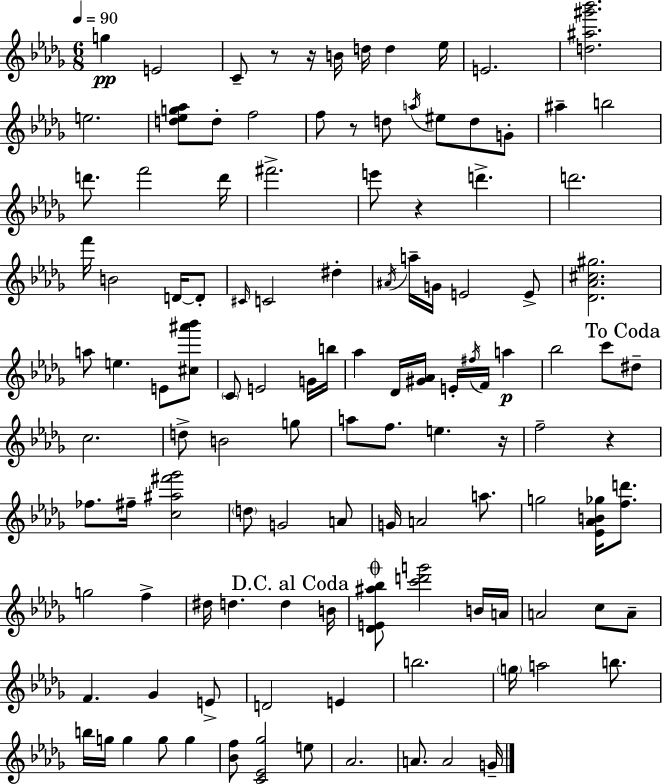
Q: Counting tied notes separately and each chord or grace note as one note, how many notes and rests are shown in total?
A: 119